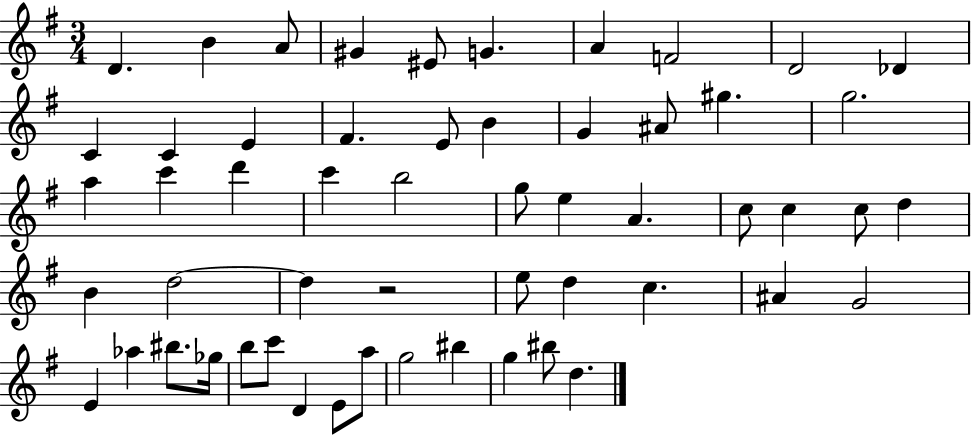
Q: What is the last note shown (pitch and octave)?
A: D5